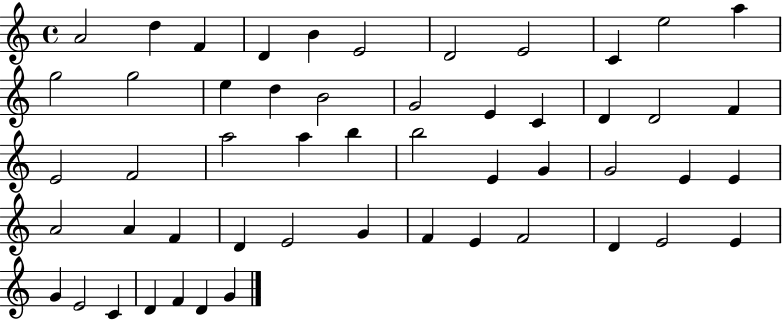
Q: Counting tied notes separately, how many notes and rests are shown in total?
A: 52